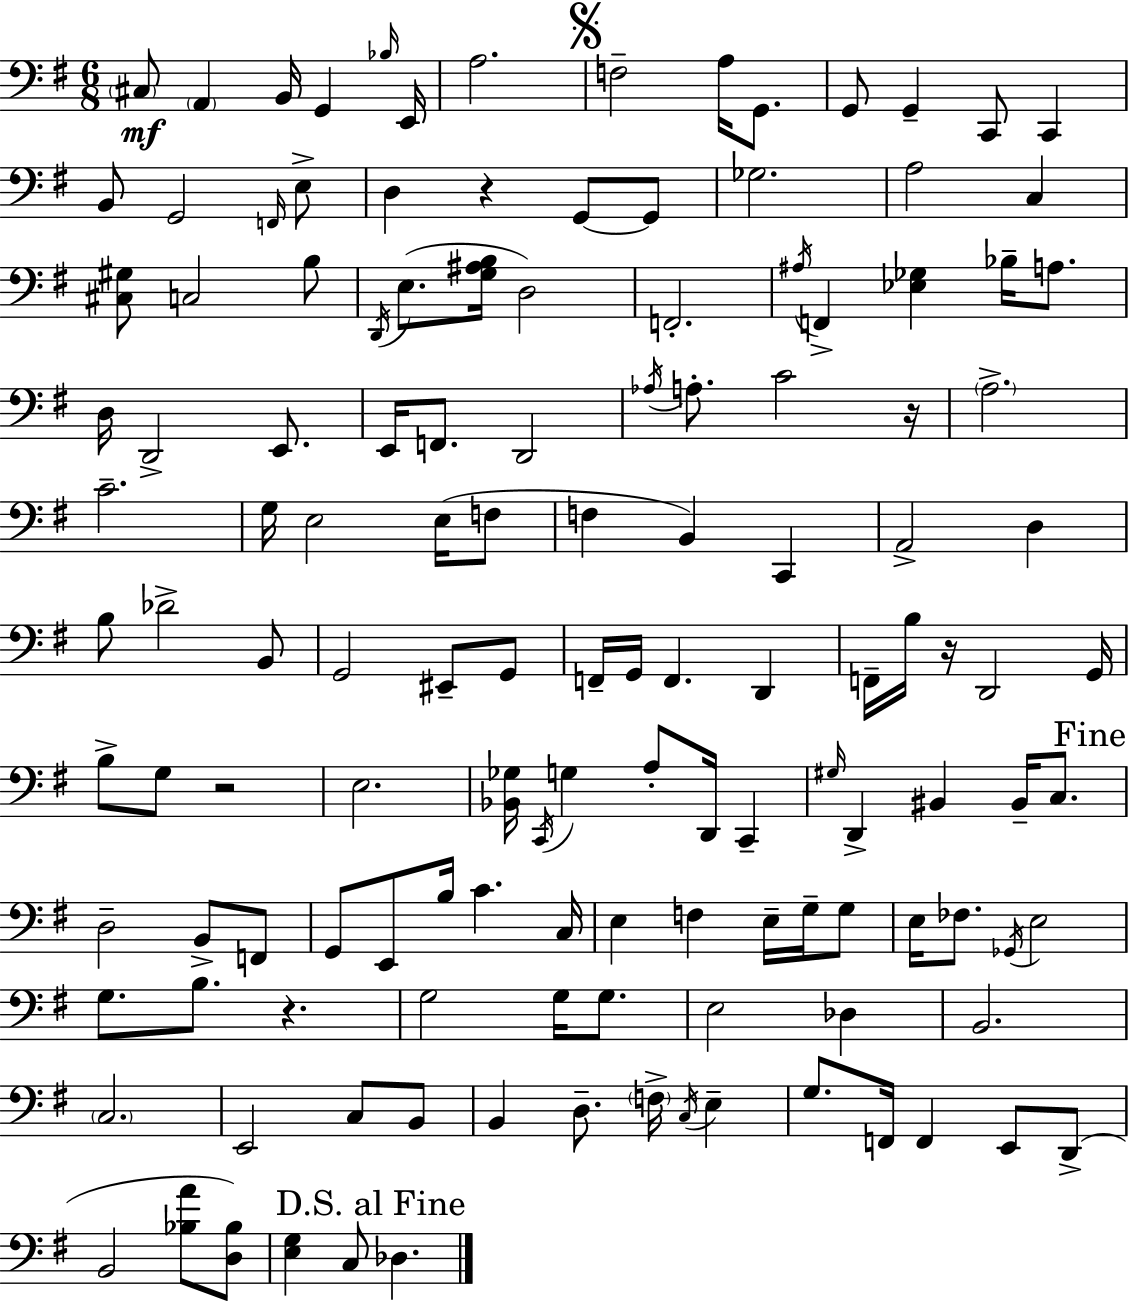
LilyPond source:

{
  \clef bass
  \numericTimeSignature
  \time 6/8
  \key e \minor
  \parenthesize cis8\mf \parenthesize a,4 b,16 g,4 \grace { bes16 } e,16 | a2. | \mark \markup { \musicglyph "scripts.segno" } f2-- a16 g,8. | g,8 g,4-- c,8 c,4 | \break b,8 g,2 \grace { f,16 } e8-> | d4 r4 g,8~ g,8 | ges2. | a2 c4 | \break <cis gis>8 c2 b8 | \acciaccatura { d,16 } e8.( <g ais b>16 d2) | f,2.-. | \acciaccatura { ais16 } f,4-> <ees ges>4 bes16-- a8. | \break d16 d,2-> e,8. | e,16 f,8. d,2 | \acciaccatura { aes16 } a8.-. c'2 r16 | \parenthesize a2.-> | \break c'2.-- | g16 e2 e16( f8 | f4 b,4) c,4 | a,2-> d4 | \break b8 des'2-> b,8 | g,2 eis,8-- g,8 | f,16-- g,16 f,4. d,4 | f,16-- b16 r16 d,2 g,16 | \break b8-> g8 r2 | e2. | <bes, ges>16 \acciaccatura { c,16 } g4 a8-. d,16 c,4-- | \grace { gis16 } d,4-> bis,4 bis,16-- c8. | \break \once \override Score.RehearsalMark.break-visibility = #begin-of-line-invisible \once \override Score.RehearsalMark.self-alignment-X = #RIGHT \mark "Fine" d2-- b,8-> f,8 | g,8 e,8 b16 c'4. c16 | e4 f4 e16-- g16-- g8 | e16 fes8. \acciaccatura { ges,16 } e2 | \break g8. b8. r4. | g2 g16 g8. | e2 des4 | b,2. | \break \parenthesize c2. | e,2 c8 b,8 | b,4 d8.-- \parenthesize f16-> \acciaccatura { c16 } e4-- | g8. f,16 f,4 e,8 d,8->( | \break b,2 <bes a'>8 <d bes>8) | <e g>4 c8 des4. | \once \override Score.RehearsalMark.break-visibility = #begin-of-line-invisible \once \override Score.RehearsalMark.self-alignment-X = #RIGHT \mark "D.S. al Fine" \bar "|."
}